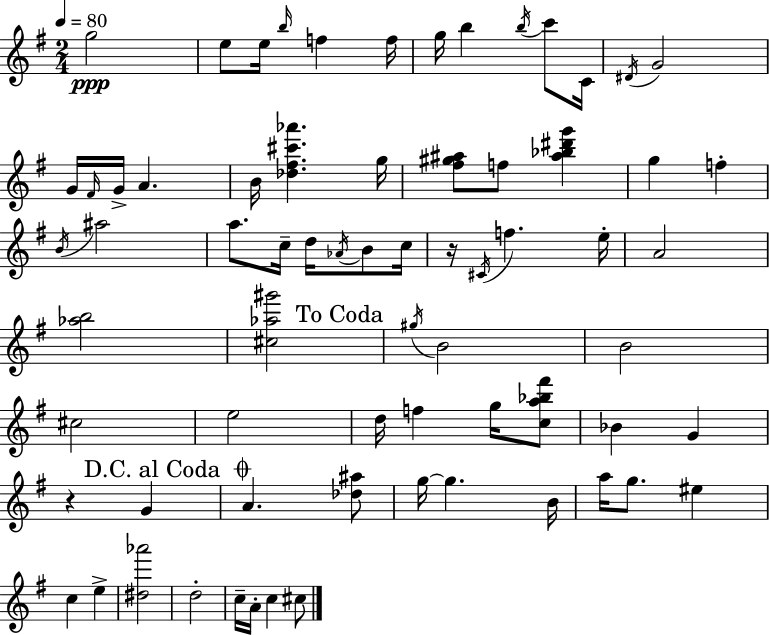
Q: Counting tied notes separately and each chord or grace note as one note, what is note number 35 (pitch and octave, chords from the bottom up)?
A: F5